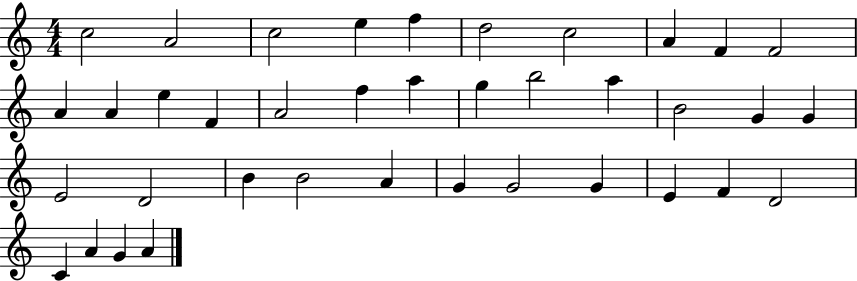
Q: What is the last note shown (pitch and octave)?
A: A4